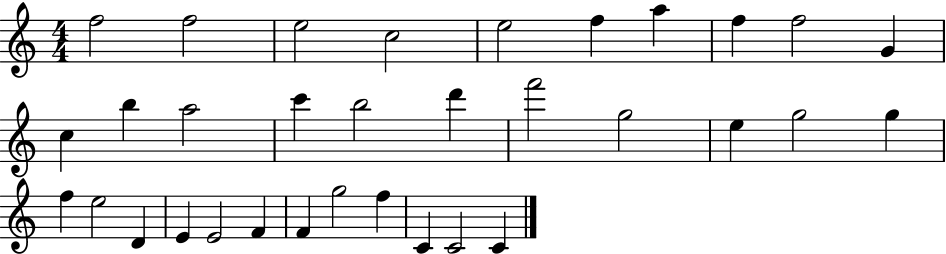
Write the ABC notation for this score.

X:1
T:
M:4/4
L:1/8
K:C
f4 f4 | e4 c4 | e4 f2 a2 | f2 f4 G2 |
c2 b2 a4 | c'2 b4 d'2 | f'4 g4 | e2 g4 g2 |
f2 e4 D2 | E2 E4 F2 | F2 g4 f2 | C2 C4 C2 |]